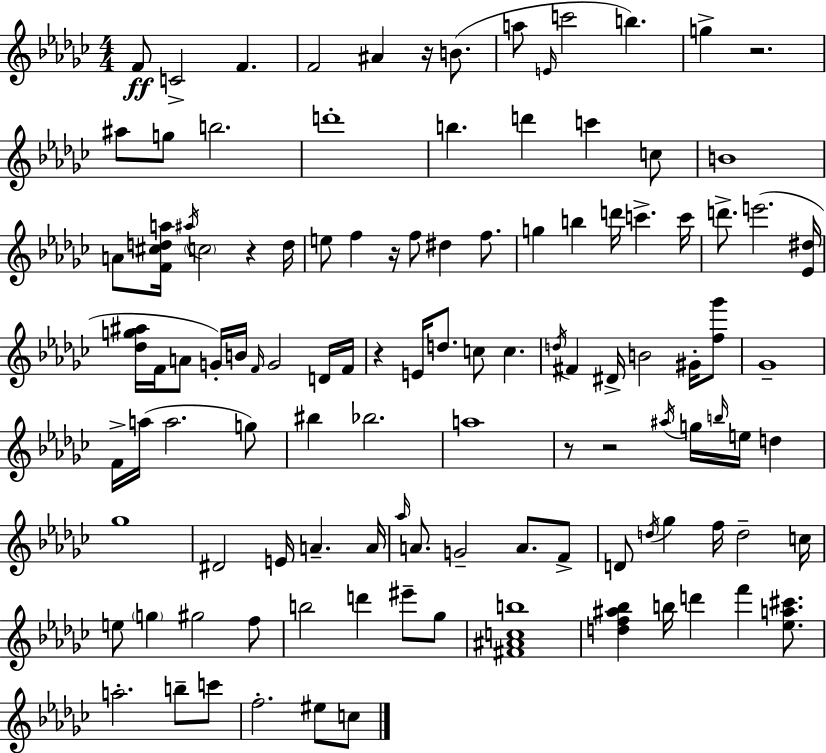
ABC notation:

X:1
T:
M:4/4
L:1/8
K:Ebm
!ff!F !accent!=C4 F3 | F4 ^A2 z/2 (=B3/2 | =a {=E/2} =c'4 =b3) | !accent!=g2 z6 |
^a =g =b6 | .=d'8 | =b3 =d'2 =c'2 =c | =B8 |
=A [F^c=d=a]/2 {/^a/2} =c4 z2 =d/2 | =e f2 z/2 f ^d2 f3/2 | =g2 =b2 =d'/2 !accent!=c'3 =c'/2 | !accent!=d'3/2 (=e'6 [_E^d]/2 |
[d=g^a]/2 F/2 =A .=G/2) =B/2 {F/2} =G4 =D/2 F/2 | z2 =E/2 =d3/2 =c =c3 | {/=d/2} ^F2 !accent!^D/2 =B4 .^G/2 [=f_g'] | !tenuto!G8 |
!accent!F/2 (=a/2 =a6 =g) | ^b2 _b6 | =a8 | z z4 {/^a/2} =g/2 {=b/2} =e/2 =d2 |
g8 | ^D4 =E/2 !tenuto!=A3 =A/2 | {a/2} =A3/2 !tenuto!=G4 =A3/2 !accent!F | =D {/=d/2} g2 f/2 !tenuto!=d4 =c/2 |
=e =g2 ^g4 f | =b4 =d'2 !tenuto!^e' g | [^F^A=c=b]8 | [=df^ab]2 =b/2 =d'2 f'2 [e=a^c']3/2 |
.=a6 !tenuto!=b =c' | .f6 ^e =c |]